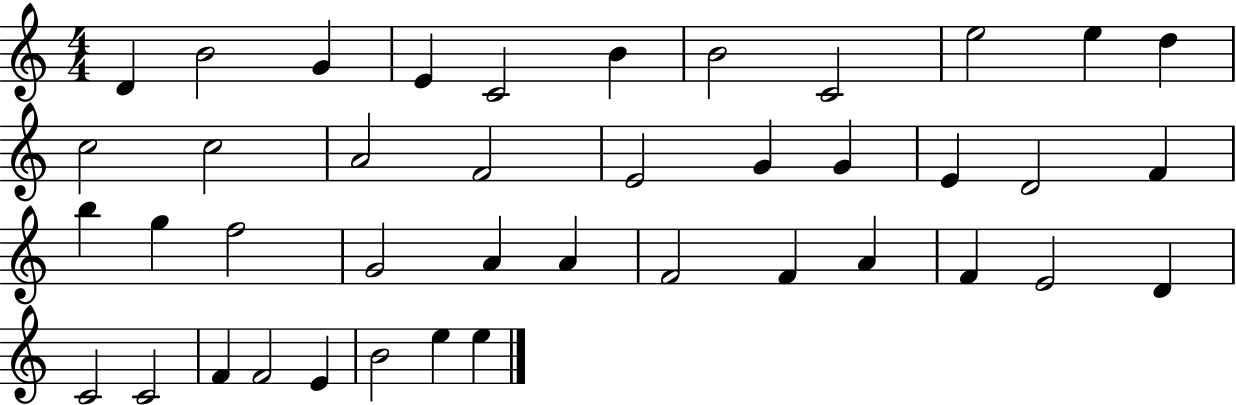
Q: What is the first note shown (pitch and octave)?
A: D4